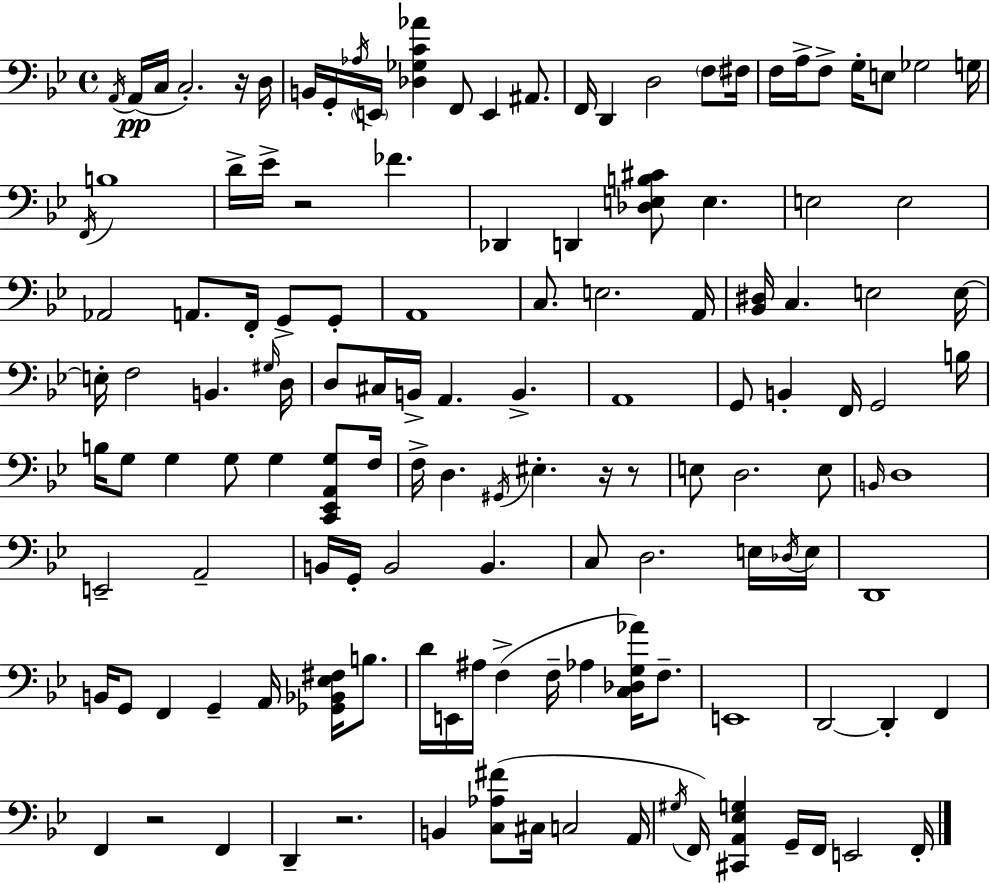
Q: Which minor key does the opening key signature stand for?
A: G minor